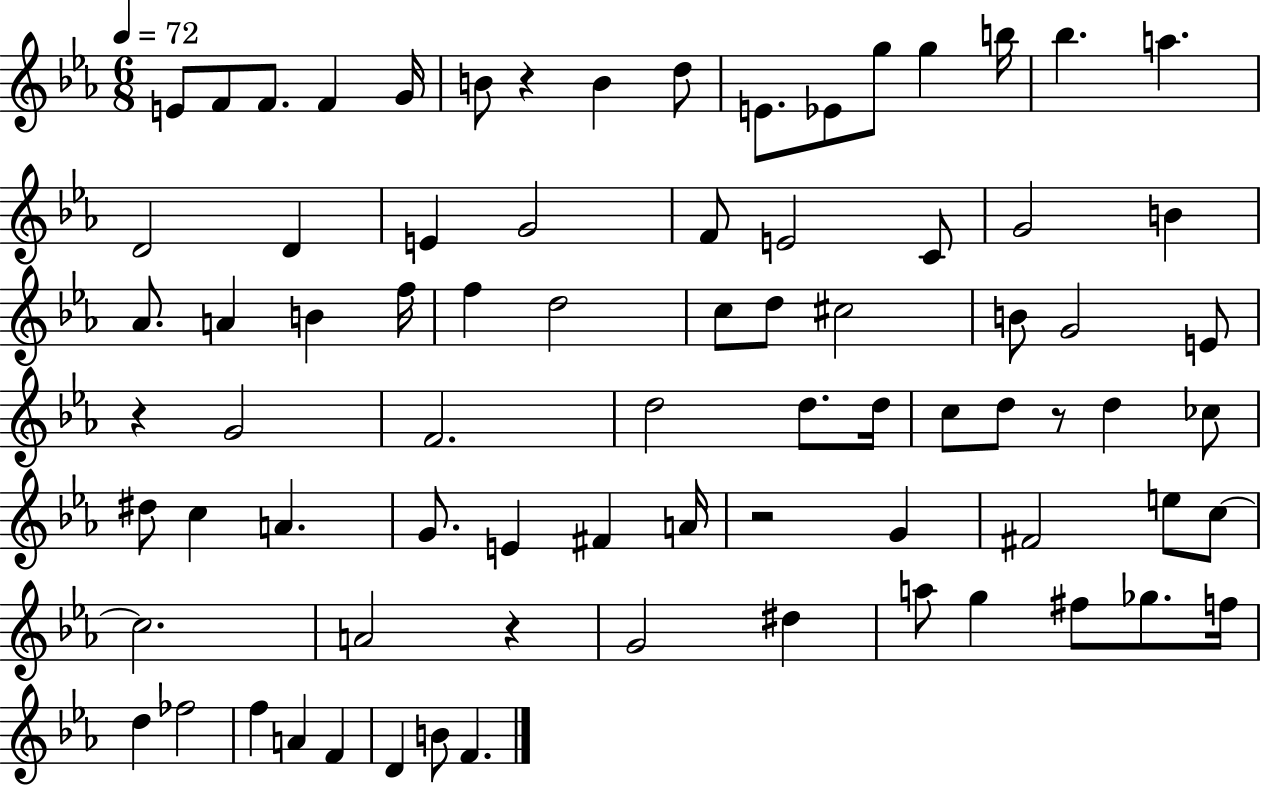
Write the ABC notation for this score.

X:1
T:
M:6/8
L:1/8
Q:1/4=72
K:Eb
=E F F3/2 F2 G/2 | =B z2 =B2 d | =E3/2 _E g g2 =b/2 | b3 =a3 |
D4 D2 | =E2 G4 | F =E4 C | G4 =B2 |
A3/2 =A2 =B2 f/2 | f2 d4 | c d ^c4 | =B G4 =E |
z2 G4 | F6 | d4 d3/2 d/2 | c d z d2 _c |
^d c2 =A3 | G3/2 =E2 ^F2 =A/2 | z4 G2 | ^F4 =e c- |
c6 | =A4 z2 | G4 ^d2 | =a g2 ^f _g3/2 =f/2 |
d2 _f4 | f2 =A2 F2 | D2 =B F3 |]